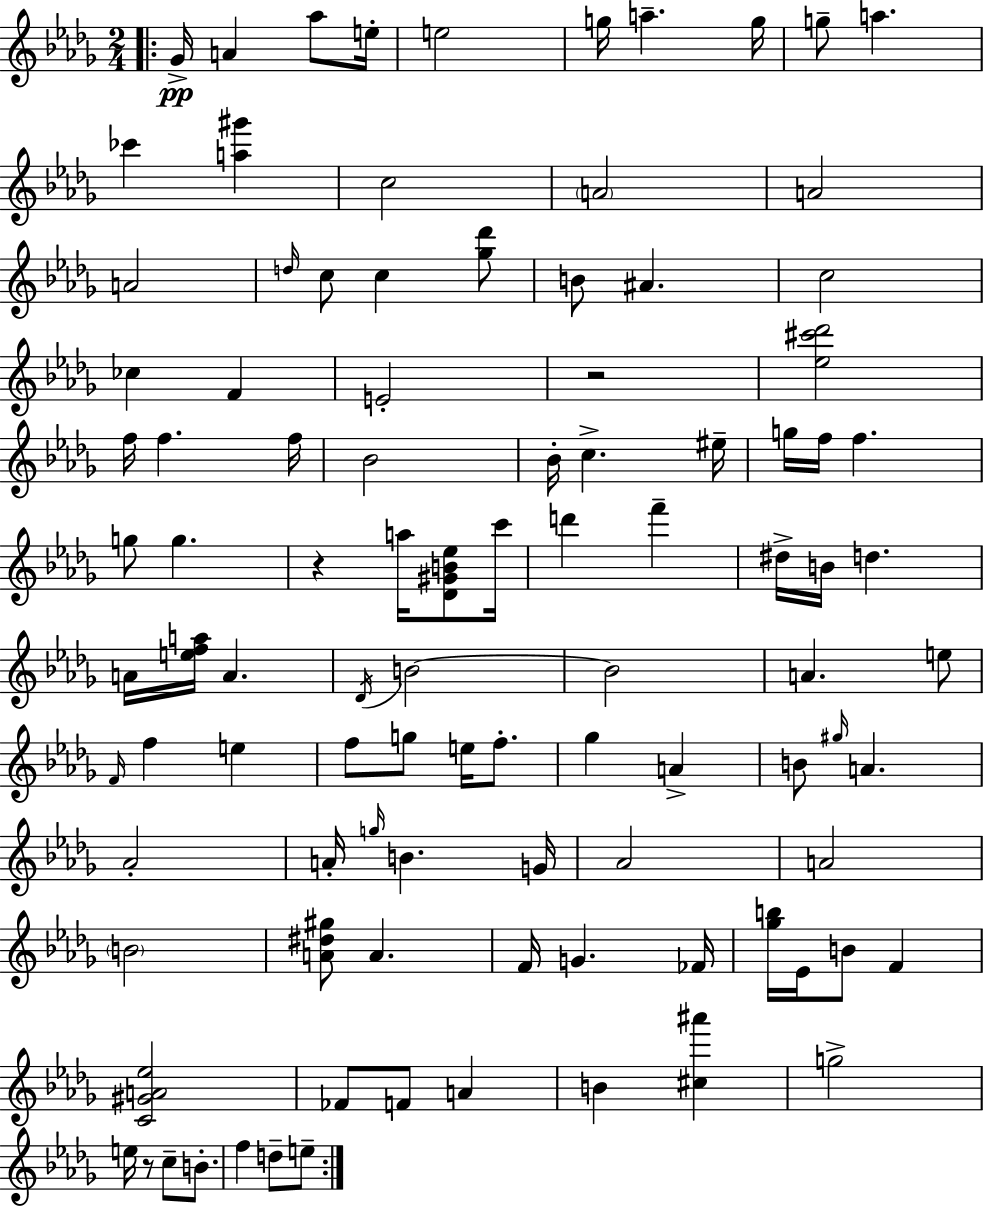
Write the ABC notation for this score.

X:1
T:
M:2/4
L:1/8
K:Bbm
|: !pp!!accent!G/2 =A2 _a .=e/2 | =e4 | =g/2 !tenuto!=a3 =g/2 | !tenuto!=g =a3 |
_c'2 [=a^g']2 | c4 | =A4 | =A4 |
=A4 | {=d/2} c c2 [g_d'] | =B ^A3 | c4 |
_c2 F2 | .=E4 | z4 | [e^c'd']4 |
f/2 f3 f/2 | B4 | .B/2 !accent!c3 !tenuto!^e/2 | =g/2 f/2 f3 |
=g =g3 | z2 =a/2 [D^G=Be] c'/2 | =d'2 !tenuto!f'2 | !accent!^d/2 =B/2 =d3 |
=A/2 [=ef=a]/2 =A3 | {/D/2} =B4- | =B4 | =A3 =e |
{F/2} f2 =e2 | f =g =e/2 .f3/2 | g2 !accent!=A2 | =B {^g/2} =A3 |
.A4 | .=A/2 {=g/2} =B3 =G/2 | A4 | =A4 |
=B4 | [=A^d^g] =A3 | F/2 =G3 _F/2 | [g=b]/2 E/2 =B F2 |
[C^G=Ae]4 | _F =F =A2 | =B2 [^c^a']2 | !accent!=g4 |
=e/2 z !tenuto!c .=B3/2 | f2 !tenuto!=d !tenuto!=e :|